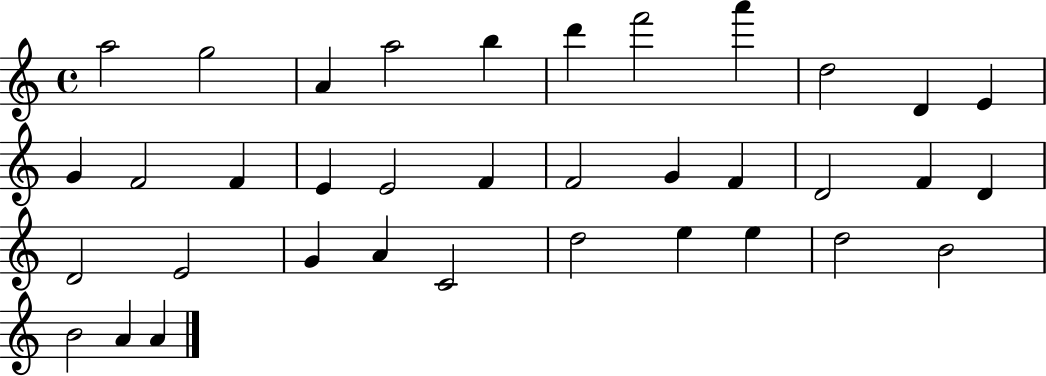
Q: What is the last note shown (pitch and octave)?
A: A4